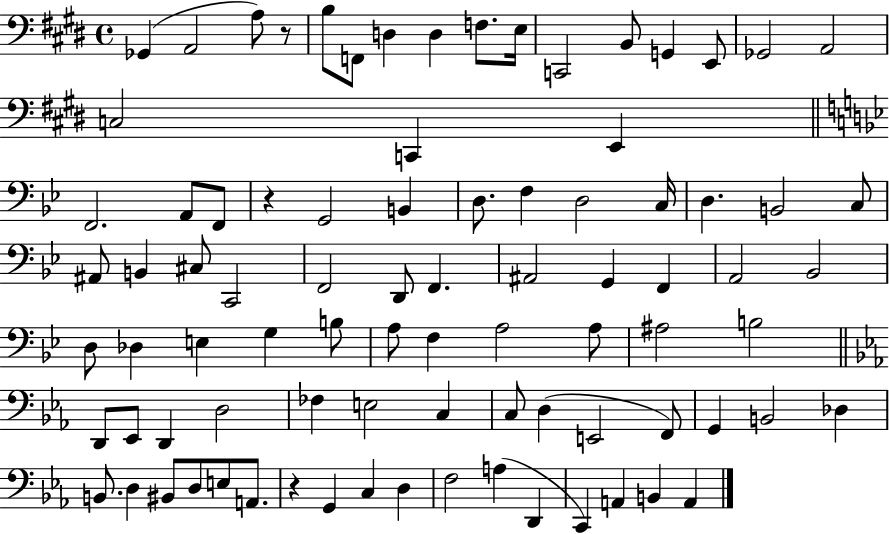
X:1
T:
M:C
L:1/8
K:E clef=bass
(_G,,2 A,,4 A,) z | B, =F,, =D,2 =D,2 =F,3/2 E,/2 | =C,,4 B,, =G,,2 E,, | _G,,4 A,,4 |
=C,4 =C,,2 E,,2 ||
K:Bb clef=bass
F,,6 A,, F,, | z2 G,,4 =B,,2 | D,3/2 F,2 D,4 C,/2 | D,3 =B,,4 C, |
^A,, =B,,2 ^C, =C,,4 | F,,4 D,, F,,3 | ^A,,4 G,,2 F,,2 | A,,4 B,,4 |
D, _D,2 =E,2 G,2 =B, | A, F,2 A,4 A, | ^A,4 =B,4 ||
K:Cm clef=bass
D,, E,, D,,2 D,4 | _F,2 =E,4 C,2 | C, (D,2 =E,,4 F,,) | G,,2 =B,,4 _D,2 |
=B,,3/2 D,2 ^B,, D, =E, =A,,3/2 | z2 G,,2 C,2 D,2 | F,4 (=A,2 D,,2 | C,,2) =A,,2 =B,,2 =A,,2 |]